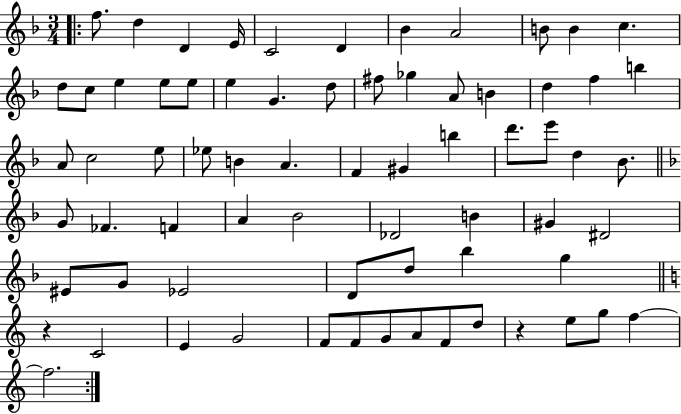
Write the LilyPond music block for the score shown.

{
  \clef treble
  \numericTimeSignature
  \time 3/4
  \key f \major
  \repeat volta 2 { \bar ".|:" f''8. d''4 d'4 e'16 | c'2 d'4 | bes'4 a'2 | b'8 b'4 c''4. | \break d''8 c''8 e''4 e''8 e''8 | e''4 g'4. d''8 | fis''8 ges''4 a'8 b'4 | d''4 f''4 b''4 | \break a'8 c''2 e''8 | ees''8 b'4 a'4. | f'4 gis'4 b''4 | d'''8. e'''8 d''4 bes'8. | \break \bar "||" \break \key f \major g'8 fes'4. f'4 | a'4 bes'2 | des'2 b'4 | gis'4 dis'2 | \break eis'8 g'8 ees'2 | d'8 d''8 bes''4 g''4 | \bar "||" \break \key a \minor r4 c'2 | e'4 g'2 | f'8 f'8 g'8 a'8 f'8 d''8 | r4 e''8 g''8 f''4~ | \break f''2. | }
}